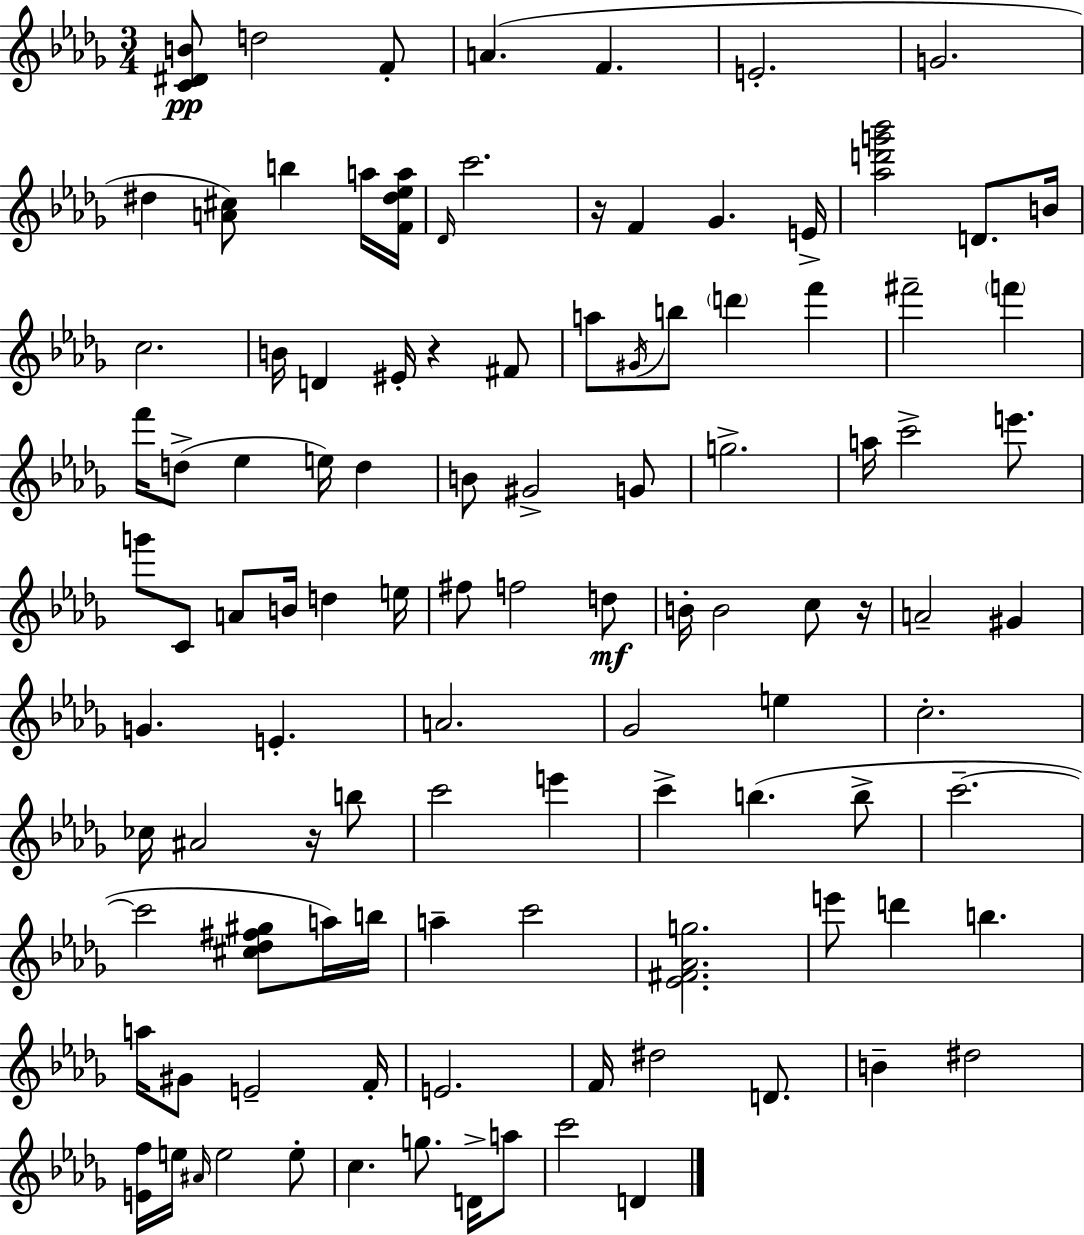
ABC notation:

X:1
T:
M:3/4
L:1/8
K:Bbm
!pp![C^D=B] =d4 .F | (=A3 F3 | .=E6 | =G6 |
^d2 [=A^c]) =b2 =a/2 [F^de=a]/2 | {D/2} c'6 | z/2 F2 G3 !accent!=E/2 | [a=d'=g'b']4 =D3/2 =B/2 |
c6 | =B/2 =D2 .^E/2 z2 ^F | =a {/^G/2} =b =d'2 f'2 | !tenuto!^f'4 =f'2 |
f'/2 (!accent!=d e2 =e/2) =d2 | =B !accent!^G4 =G | !accent!=g6 | =a/2 !accent!c'4 =e'3/2 |
=g' C =A =B/2 =d2 =e/2 | ^f =f4 !mf!=d | .=B/2 =B4 c z/2 | !tenuto!=A4 ^G2 |
=G3 .=E3 | =A6 | G4 =e2 | .c6 |
_c/2 ^A4 z/2 =b | c'4 =e'2 | !accent!c'2 (=b3 !accent!=b | !tenuto!c'6- |
c'4 [^cd^f^g] =a/2) =b/2 | !tenuto!=a2 c'4 | [E^FA=g]6 | =e' =d'2 =b3 |
=a/2 ^G !tenuto!=E4 .F/2 | =E6 | F/2 ^d4 =D3/2 | !tenuto!=B2 ^d4 |
[=Ef]/2 =e/2 {^A/2} =e4 .=e | c3 =g3/2 !accent!=D/2 =a | c'4 =D2 |]